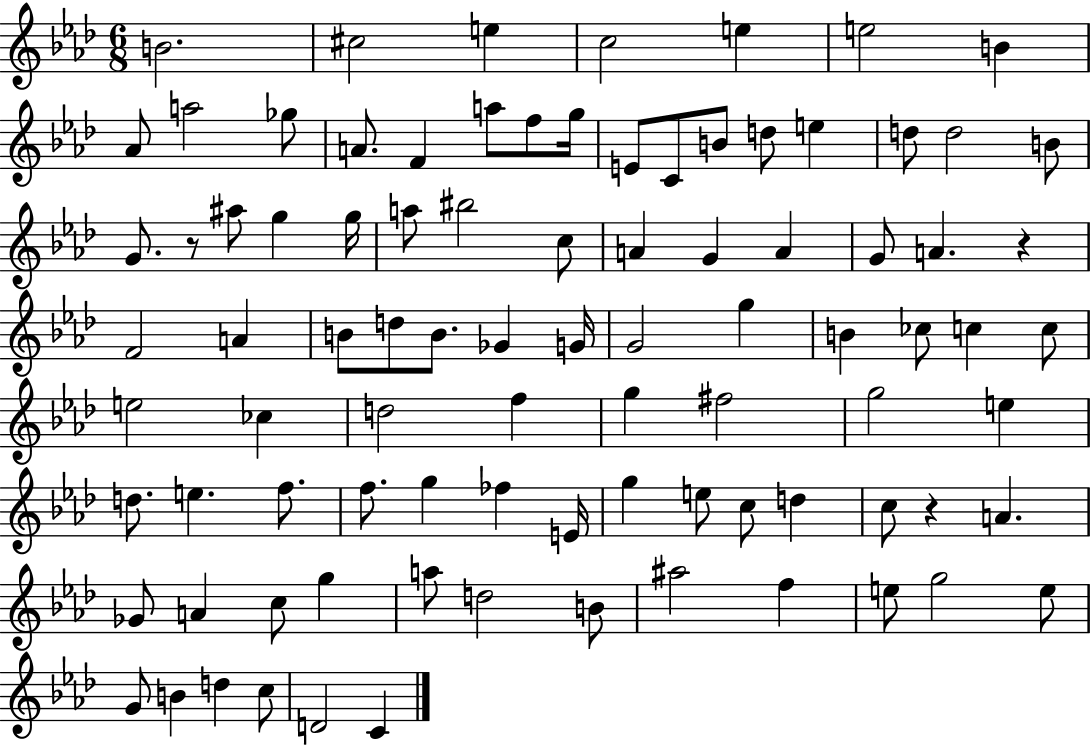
B4/h. C#5/h E5/q C5/h E5/q E5/h B4/q Ab4/e A5/h Gb5/e A4/e. F4/q A5/e F5/e G5/s E4/e C4/e B4/e D5/e E5/q D5/e D5/h B4/e G4/e. R/e A#5/e G5/q G5/s A5/e B#5/h C5/e A4/q G4/q A4/q G4/e A4/q. R/q F4/h A4/q B4/e D5/e B4/e. Gb4/q G4/s G4/h G5/q B4/q Cb5/e C5/q C5/e E5/h Cb5/q D5/h F5/q G5/q F#5/h G5/h E5/q D5/e. E5/q. F5/e. F5/e. G5/q Fb5/q E4/s G5/q E5/e C5/e D5/q C5/e R/q A4/q. Gb4/e A4/q C5/e G5/q A5/e D5/h B4/e A#5/h F5/q E5/e G5/h E5/e G4/e B4/q D5/q C5/e D4/h C4/q